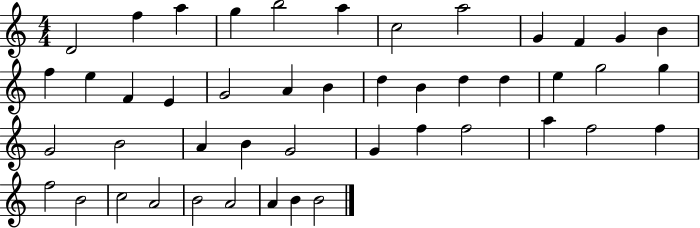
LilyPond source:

{
  \clef treble
  \numericTimeSignature
  \time 4/4
  \key c \major
  d'2 f''4 a''4 | g''4 b''2 a''4 | c''2 a''2 | g'4 f'4 g'4 b'4 | \break f''4 e''4 f'4 e'4 | g'2 a'4 b'4 | d''4 b'4 d''4 d''4 | e''4 g''2 g''4 | \break g'2 b'2 | a'4 b'4 g'2 | g'4 f''4 f''2 | a''4 f''2 f''4 | \break f''2 b'2 | c''2 a'2 | b'2 a'2 | a'4 b'4 b'2 | \break \bar "|."
}